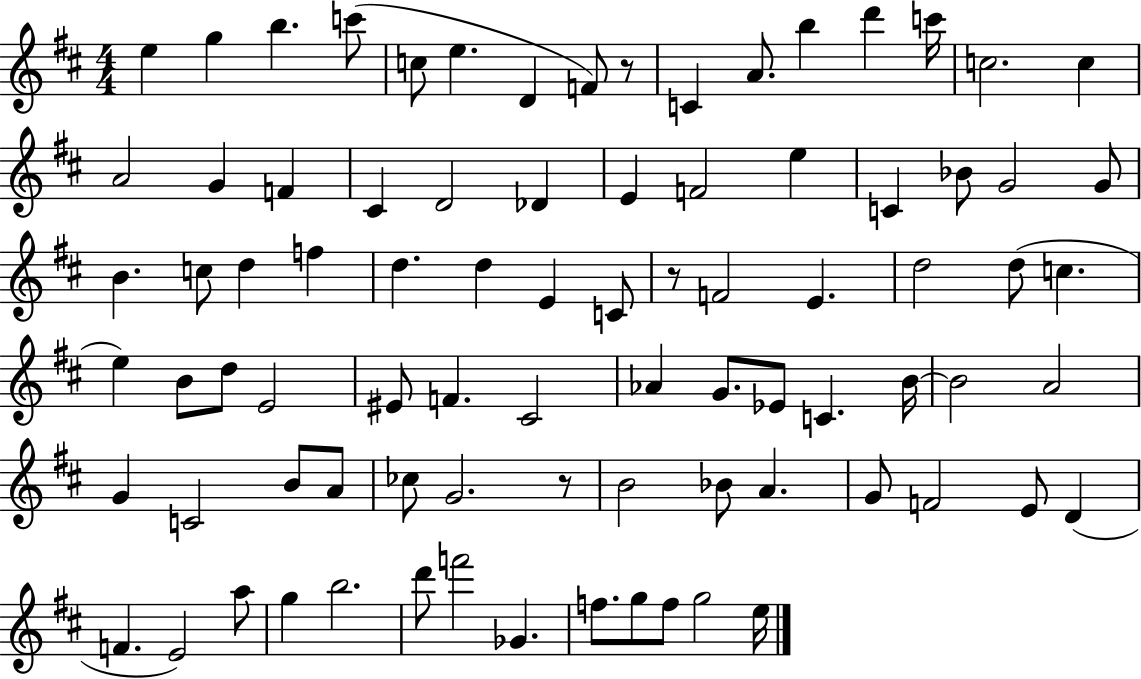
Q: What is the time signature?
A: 4/4